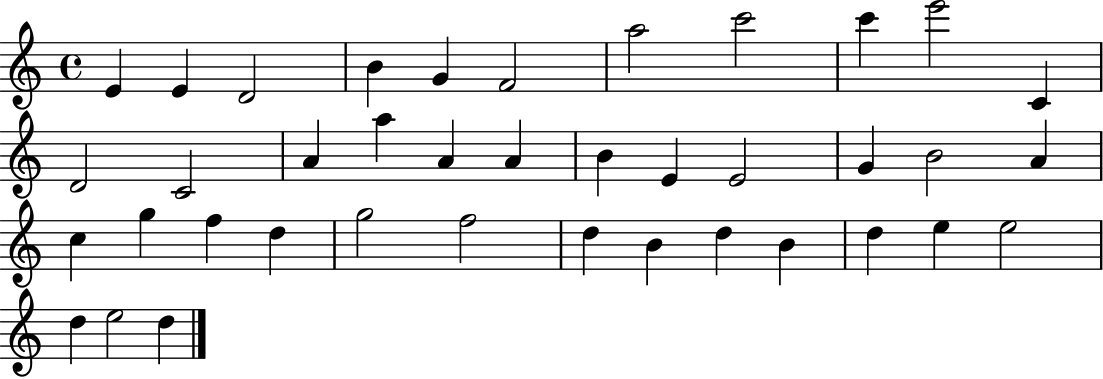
E4/q E4/q D4/h B4/q G4/q F4/h A5/h C6/h C6/q E6/h C4/q D4/h C4/h A4/q A5/q A4/q A4/q B4/q E4/q E4/h G4/q B4/h A4/q C5/q G5/q F5/q D5/q G5/h F5/h D5/q B4/q D5/q B4/q D5/q E5/q E5/h D5/q E5/h D5/q